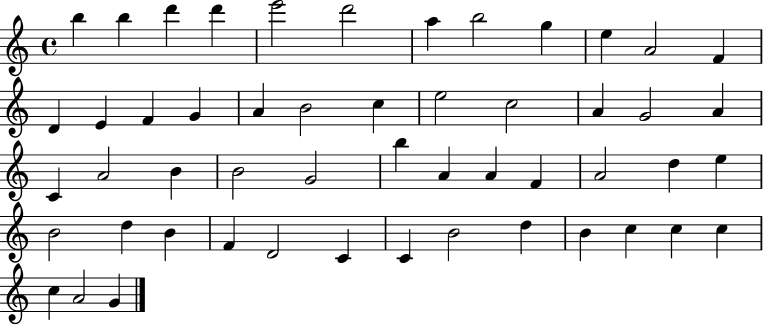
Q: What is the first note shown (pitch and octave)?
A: B5